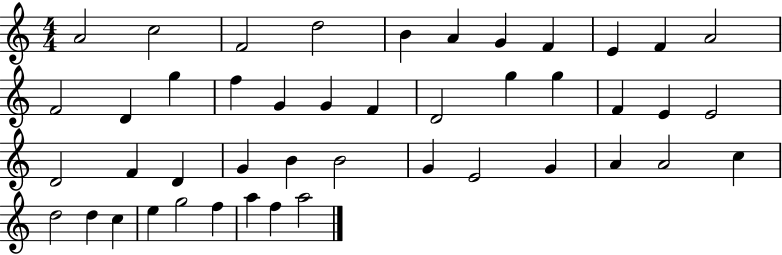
X:1
T:
M:4/4
L:1/8
K:C
A4 c4 | F4 d4 | B2 A2 G2 F2 | E2 F2 A4 |
F4 D2 g2 | f2 G2 G2 F2 | D4 g2 g2 | F2 E2 E4 |
D4 F2 D2 | G2 B2 B4 | G2 E4 G2 | A2 A4 c2 |
d4 d2 c2 | e2 g4 f2 | a2 f2 a4 |]